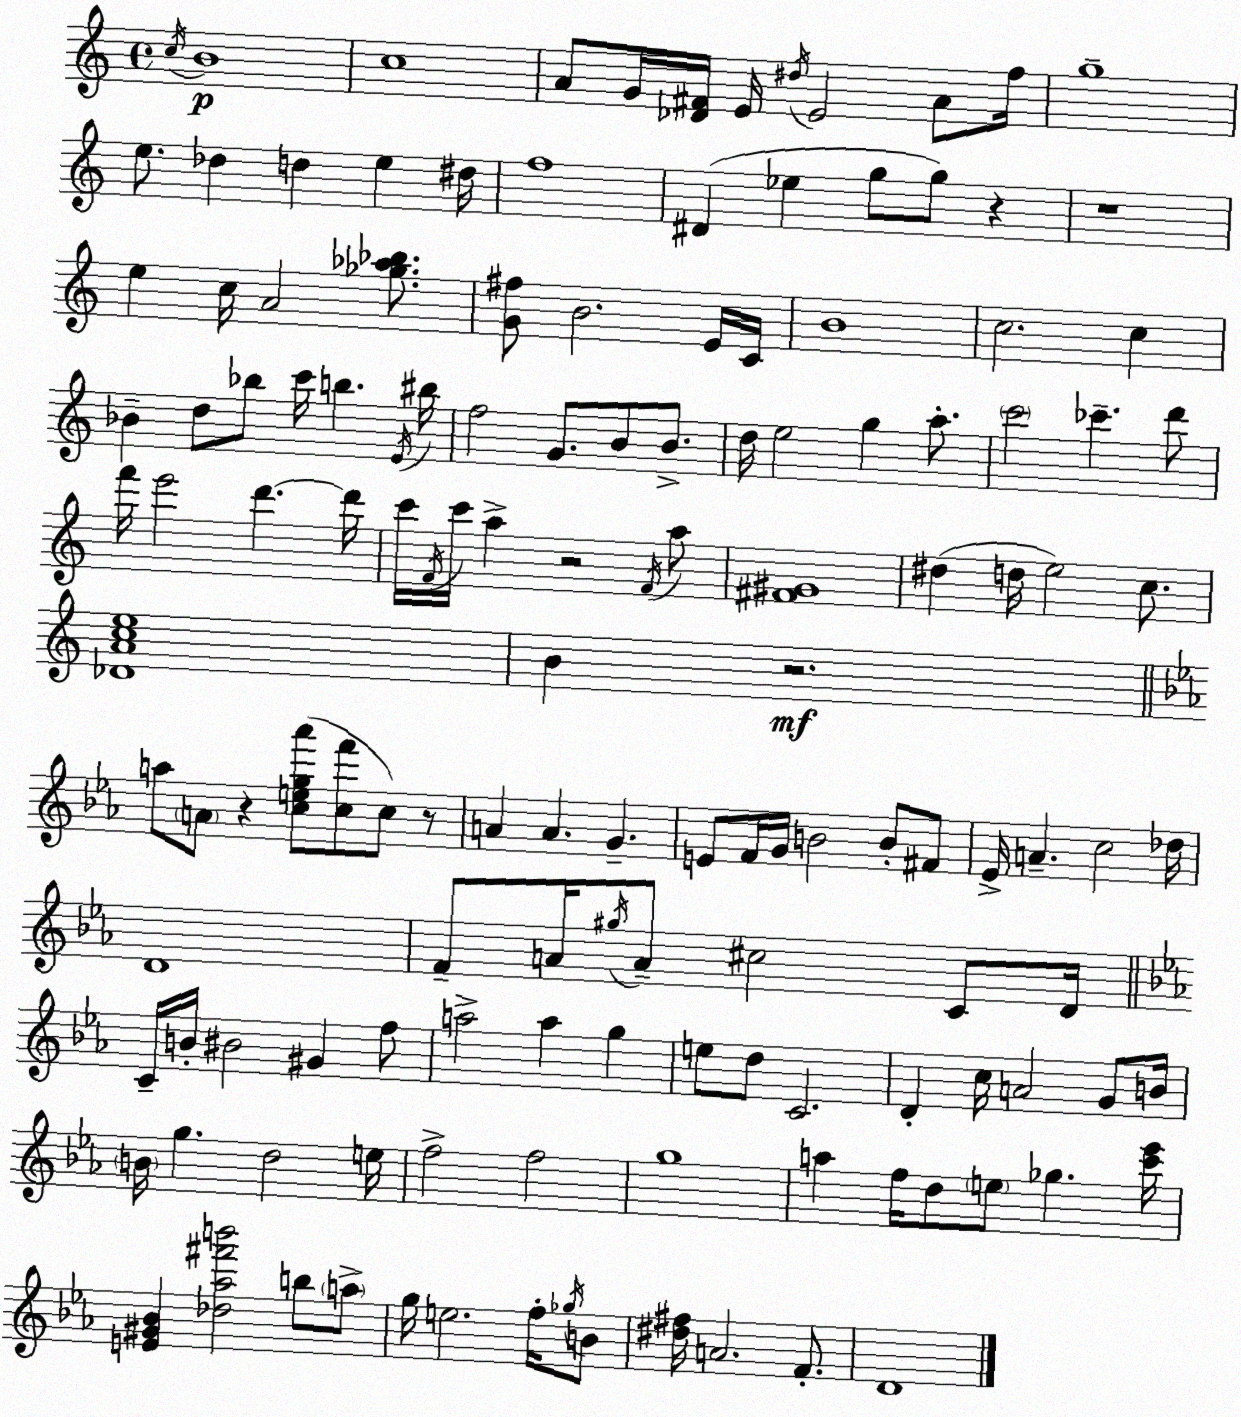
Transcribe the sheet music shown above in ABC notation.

X:1
T:
M:C
L:1/8
K:Am
{/c/2} !p!B8 | c8 | A G/2 [_D^F]/2 E/2 {/^d/2} E4 A =f/2 | !tenuto!g8 |
e3/2 _d2 =d2 e2 ^d/2 | f8 | (^D2 _e2 g g) z2 | z8 |
e2 c/2 A4 [_g_a_b]3/2 | [G^f] B6 E/2 C/2 | B8 | c6 c2 |
!tenuto!_B2 d _b c'/2 =b3 {/E/2} ^b/2 | f4 G3/2 B !accent!B3/2 | d/2 e4 g2 .a3/2 | c'4 !tenuto!_c'3 d' |
f'/2 e'4 d'3- d'/2 | c'/2 {/F/2} c'/2 !accent!a2 z4 {/F/2} a | [^F^G]8 | (^d2 =d/2 e4) c3/2 |
[_DAce]8 | B2 !mf!z6 ||
K:Eb
=a =A z2 ([c=eg_a'] [cf'] c) z | =A2 =A3 !tenuto!G3 | =E F/2 G/2 =B4 .=B ^F | !accent!E/2 !tenuto!=A3 c4 _d/2 |
D8 | !tenuto!F =A/2 {/^g/2} !tenuto!=A ^c4 =C D/2 ||
K:Eb
!tenuto!C/2 .=B/2 ^B4 ^G2 f | !accent!=a4 =a2 g2 | =e d C6 | .D2 c/2 =A4 G =B/2 |
=B/2 g3 d4 =e/2 | !accent!f4 f4 | g8 | =a2 f/2 d =e _g3 [c'_e']/2 |
[=E^GB]2 [_da^f'=b']4 =b !accent!=a | g/2 =e6 .f/2 {/_g/2} =B | [^d^f]/2 =A6 .=F3/2 | D8 |]